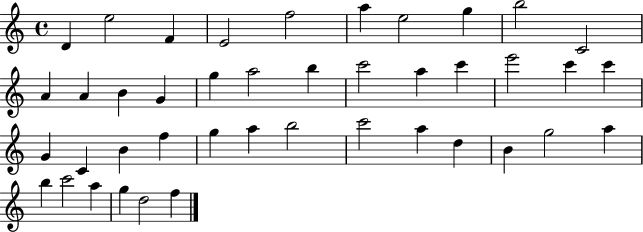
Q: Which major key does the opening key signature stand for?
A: C major